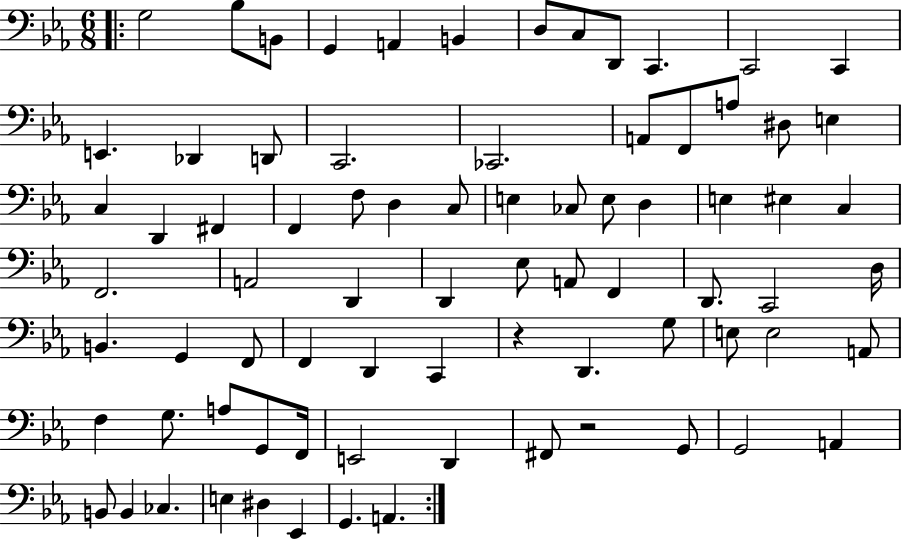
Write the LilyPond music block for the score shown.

{
  \clef bass
  \numericTimeSignature
  \time 6/8
  \key ees \major
  \repeat volta 2 { \bar ".|:" g2 bes8 b,8 | g,4 a,4 b,4 | d8 c8 d,8 c,4. | c,2 c,4 | \break e,4. des,4 d,8 | c,2. | ces,2. | a,8 f,8 a8 dis8 e4 | \break c4 d,4 fis,4 | f,4 f8 d4 c8 | e4 ces8 e8 d4 | e4 eis4 c4 | \break f,2. | a,2 d,4 | d,4 ees8 a,8 f,4 | d,8. c,2 d16 | \break b,4. g,4 f,8 | f,4 d,4 c,4 | r4 d,4. g8 | e8 e2 a,8 | \break f4 g8. a8 g,8 f,16 | e,2 d,4 | fis,8 r2 g,8 | g,2 a,4 | \break b,8 b,4 ces4. | e4 dis4 ees,4 | g,4. a,4. | }
}